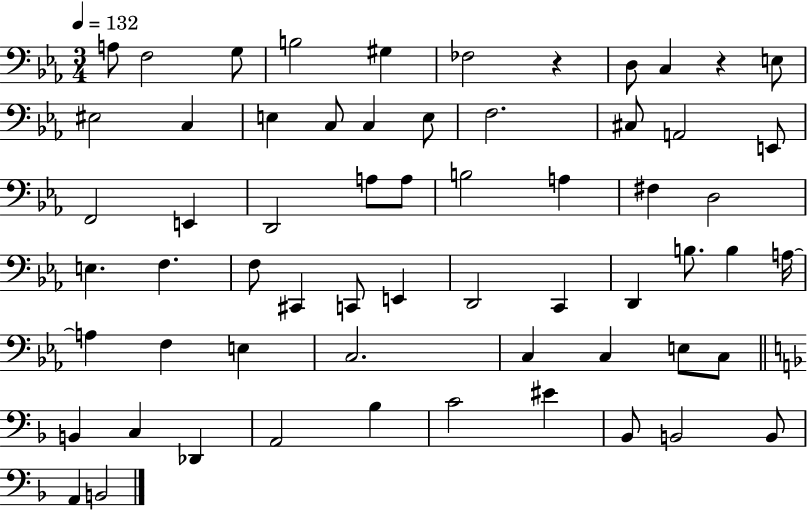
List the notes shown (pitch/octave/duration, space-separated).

A3/e F3/h G3/e B3/h G#3/q Fb3/h R/q D3/e C3/q R/q E3/e E#3/h C3/q E3/q C3/e C3/q E3/e F3/h. C#3/e A2/h E2/e F2/h E2/q D2/h A3/e A3/e B3/h A3/q F#3/q D3/h E3/q. F3/q. F3/e C#2/q C2/e E2/q D2/h C2/q D2/q B3/e. B3/q A3/s A3/q F3/q E3/q C3/h. C3/q C3/q E3/e C3/e B2/q C3/q Db2/q A2/h Bb3/q C4/h E#4/q Bb2/e B2/h B2/e A2/q B2/h